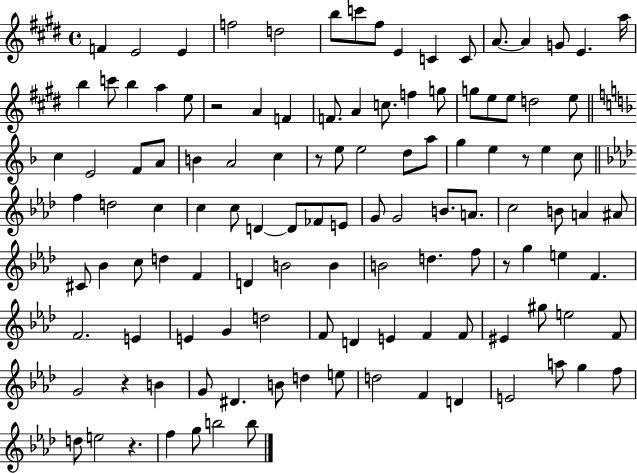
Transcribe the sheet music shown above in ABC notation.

X:1
T:
M:C
L:1/8
K:E
=F2 E4 E2 | =f4 =d4 | b =c' f E2 =C2 =C | A3/2- A2 =G E3 a/2 |
b2 =c' b2 a2 e | z4 A2 =F2 | =F3/2 A2 =c3/2 =f2 =g | =g e e =d4 e ||
K:F
c2 E4 F A | =B2 A4 c2 | z e e4 d a | g2 e2 z e2 c ||
K:Ab
f2 =d4 c2 | c2 c =D2- =D _F =E | G G4 =B3/2 =A3/2 | c4 =B =A2 ^A |
^C B2 =c =d2 F2 | =D2 =B4 =B2 | =B4 =d3 f | z g2 =e2 F3 |
F6 =E2 | =E2 G2 =d4 | F =D2 =E2 F2 F | ^E2 ^g =e4 F |
G4 z2 =B2 | G ^D3 =B =d2 =e | =d4 F2 =D2 | =E4 =a g2 f |
=d =e4 z3 | f2 g =b4 =b |]